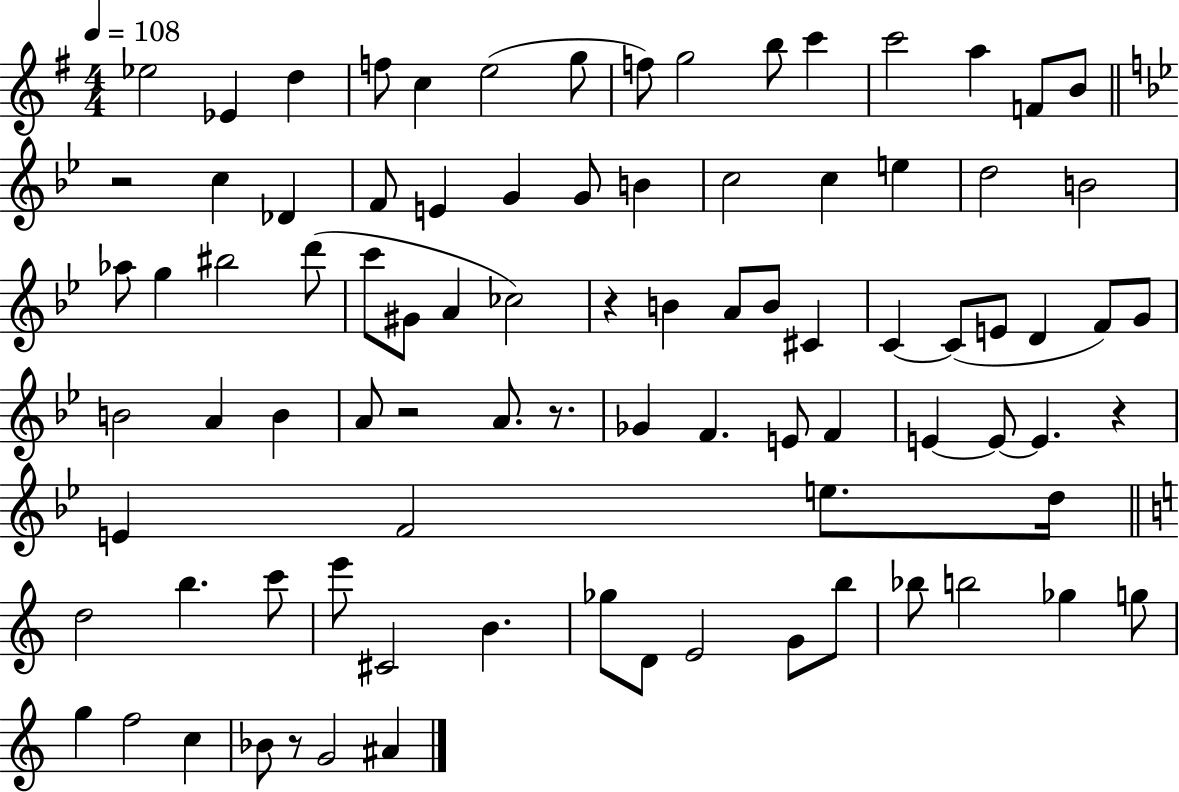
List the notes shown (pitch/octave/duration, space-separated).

Eb5/h Eb4/q D5/q F5/e C5/q E5/h G5/e F5/e G5/h B5/e C6/q C6/h A5/q F4/e B4/e R/h C5/q Db4/q F4/e E4/q G4/q G4/e B4/q C5/h C5/q E5/q D5/h B4/h Ab5/e G5/q B#5/h D6/e C6/e G#4/e A4/q Cb5/h R/q B4/q A4/e B4/e C#4/q C4/q C4/e E4/e D4/q F4/e G4/e B4/h A4/q B4/q A4/e R/h A4/e. R/e. Gb4/q F4/q. E4/e F4/q E4/q E4/e E4/q. R/q E4/q F4/h E5/e. D5/s D5/h B5/q. C6/e E6/e C#4/h B4/q. Gb5/e D4/e E4/h G4/e B5/e Bb5/e B5/h Gb5/q G5/e G5/q F5/h C5/q Bb4/e R/e G4/h A#4/q